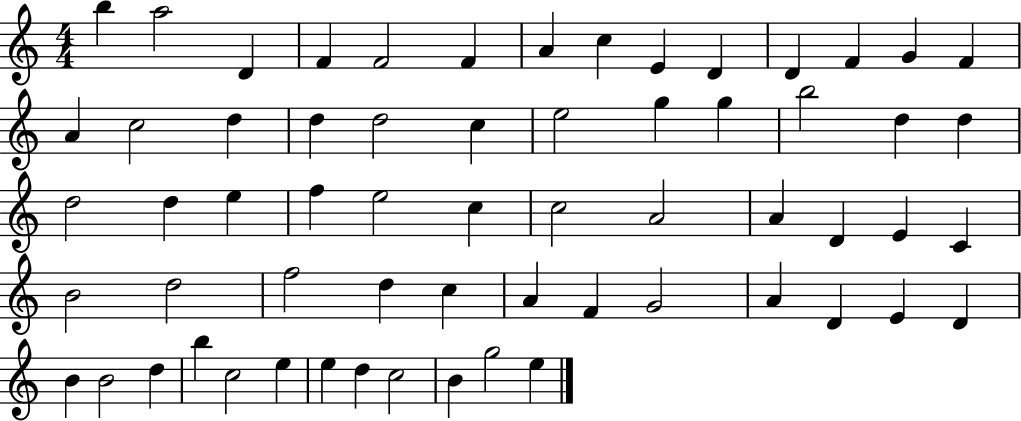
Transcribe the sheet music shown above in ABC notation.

X:1
T:
M:4/4
L:1/8
K:C
b2 a4 D2 | F2 F4 F2 | A2 c2 E2 D2 | D2 F2 G2 F2 |
A2 c4 d2 | d2 d4 c2 | e4 g2 g2 | b4 d2 d2 |
d4 d2 e2 | f2 e4 c2 | c4 A4 | A2 D2 E2 C2 |
B4 d4 | f4 d2 c2 | A2 F2 G4 | A2 D2 E2 D2 |
B2 B4 d2 | b2 c4 e2 | e2 d2 c4 | B2 g4 e2 |]